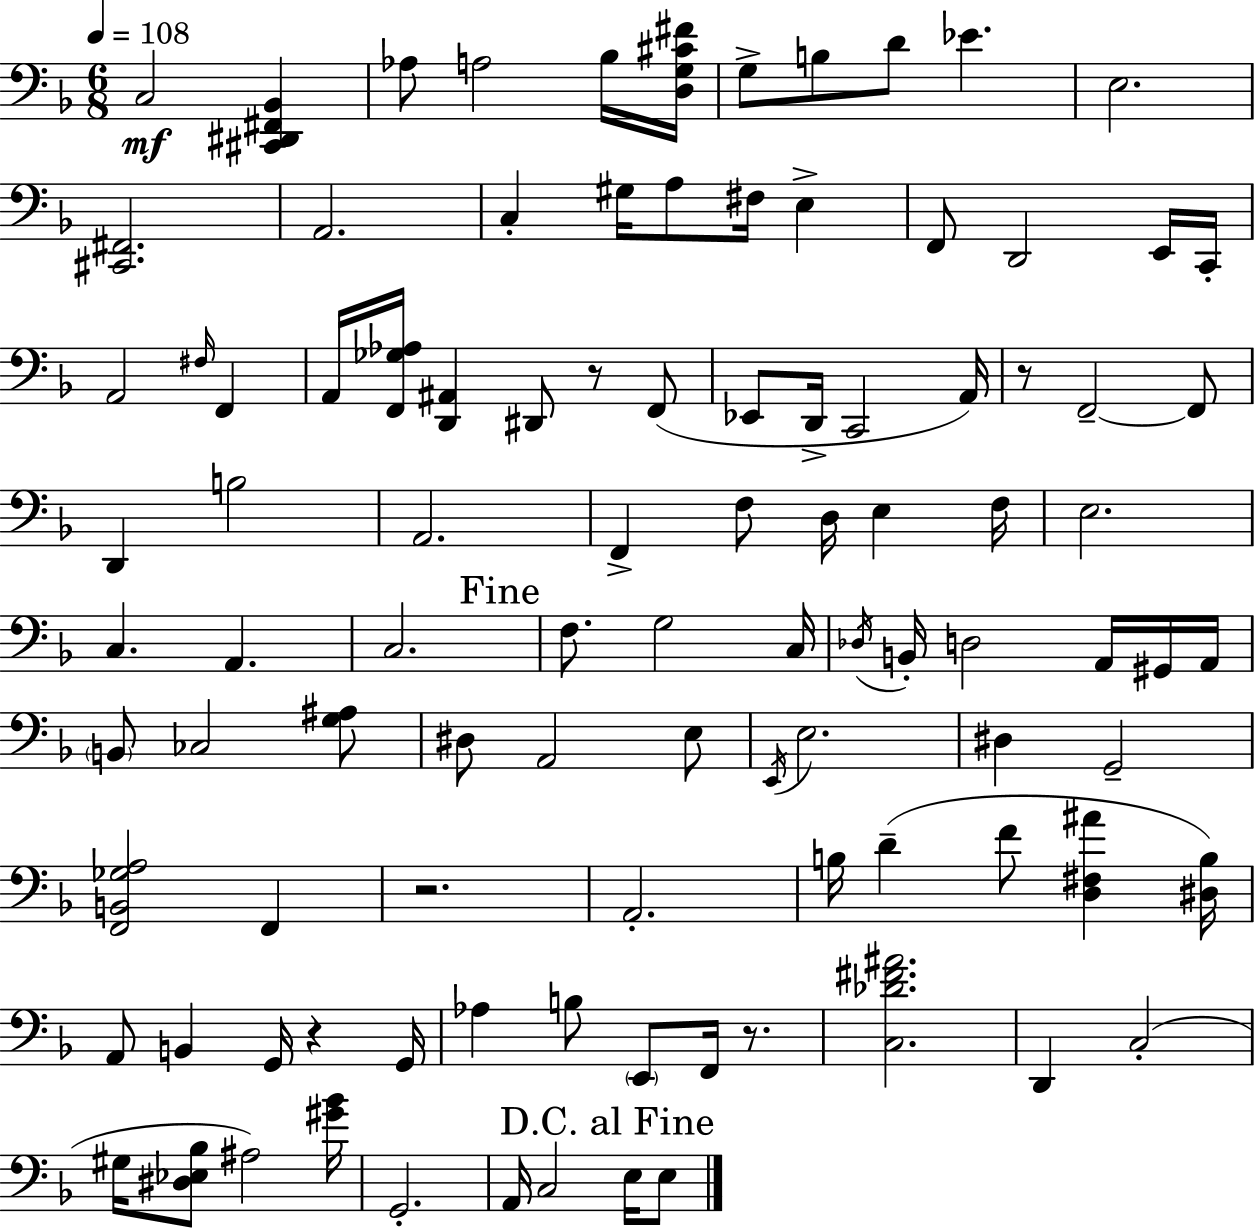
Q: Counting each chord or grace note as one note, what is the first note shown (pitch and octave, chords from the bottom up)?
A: C3